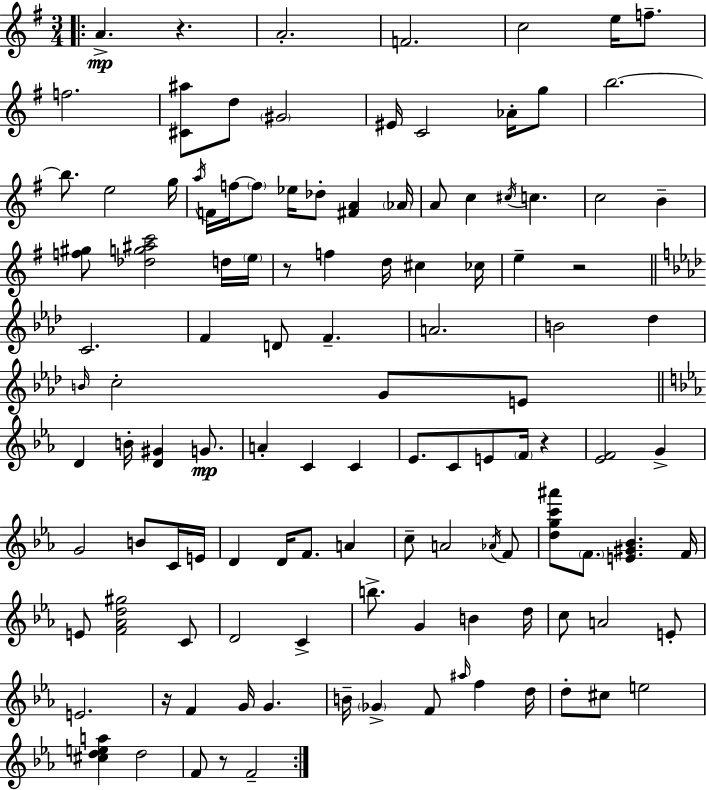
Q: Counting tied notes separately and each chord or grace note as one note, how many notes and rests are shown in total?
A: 116